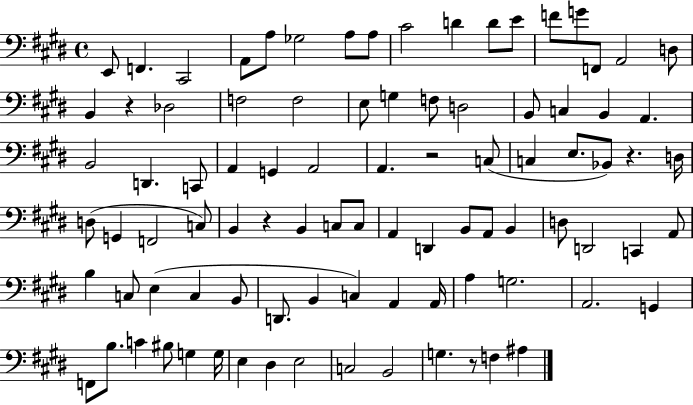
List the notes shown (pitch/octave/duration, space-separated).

E2/e F2/q. C#2/h A2/e A3/e Gb3/h A3/e A3/e C#4/h D4/q D4/e E4/e F4/e G4/e F2/e A2/h D3/e B2/q R/q Db3/h F3/h F3/h E3/e G3/q F3/e D3/h B2/e C3/q B2/q A2/q. B2/h D2/q. C2/e A2/q G2/q A2/h A2/q. R/h C3/e C3/q E3/e. Bb2/e R/q. D3/s D3/e G2/q F2/h C3/e B2/q R/q B2/q C3/e C3/e A2/q D2/q B2/e A2/e B2/q D3/e D2/h C2/q A2/e B3/q C3/e E3/q C3/q B2/e D2/e. B2/q C3/q A2/q A2/s A3/q G3/h. A2/h. G2/q F2/e B3/e. C4/q B#3/e G3/q G3/s E3/q D#3/q E3/h C3/h B2/h G3/q. R/e F3/q A#3/q